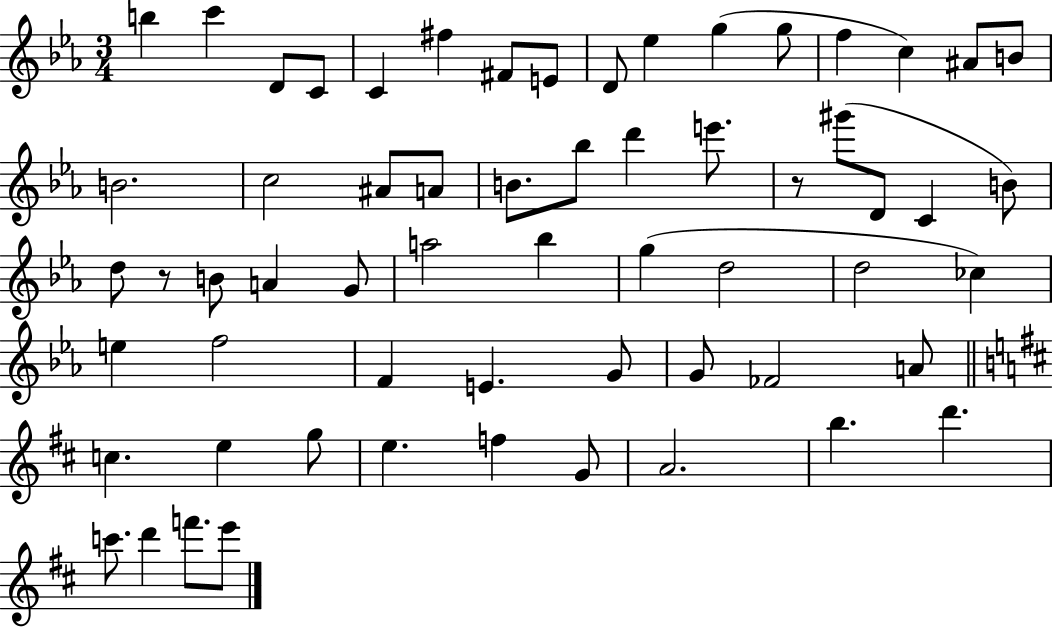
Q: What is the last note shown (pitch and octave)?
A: E6